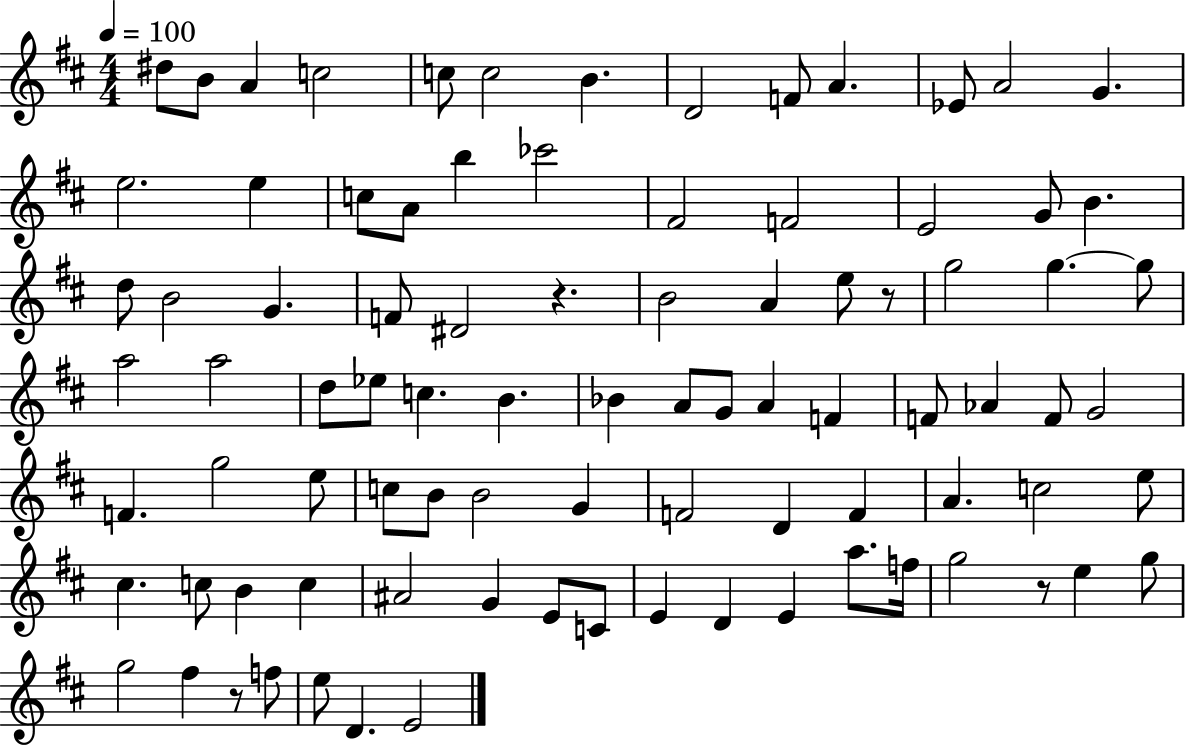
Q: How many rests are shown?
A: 4